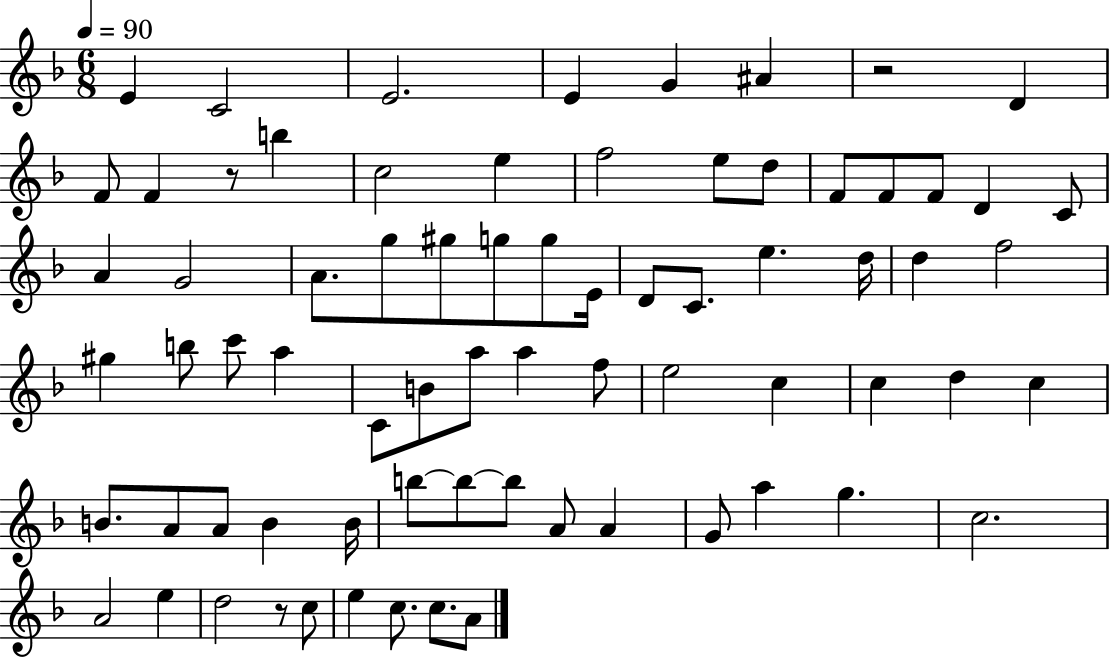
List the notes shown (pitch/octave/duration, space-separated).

E4/q C4/h E4/h. E4/q G4/q A#4/q R/h D4/q F4/e F4/q R/e B5/q C5/h E5/q F5/h E5/e D5/e F4/e F4/e F4/e D4/q C4/e A4/q G4/h A4/e. G5/e G#5/e G5/e G5/e E4/s D4/e C4/e. E5/q. D5/s D5/q F5/h G#5/q B5/e C6/e A5/q C4/e B4/e A5/e A5/q F5/e E5/h C5/q C5/q D5/q C5/q B4/e. A4/e A4/e B4/q B4/s B5/e B5/e B5/e A4/e A4/q G4/e A5/q G5/q. C5/h. A4/h E5/q D5/h R/e C5/e E5/q C5/e. C5/e. A4/e